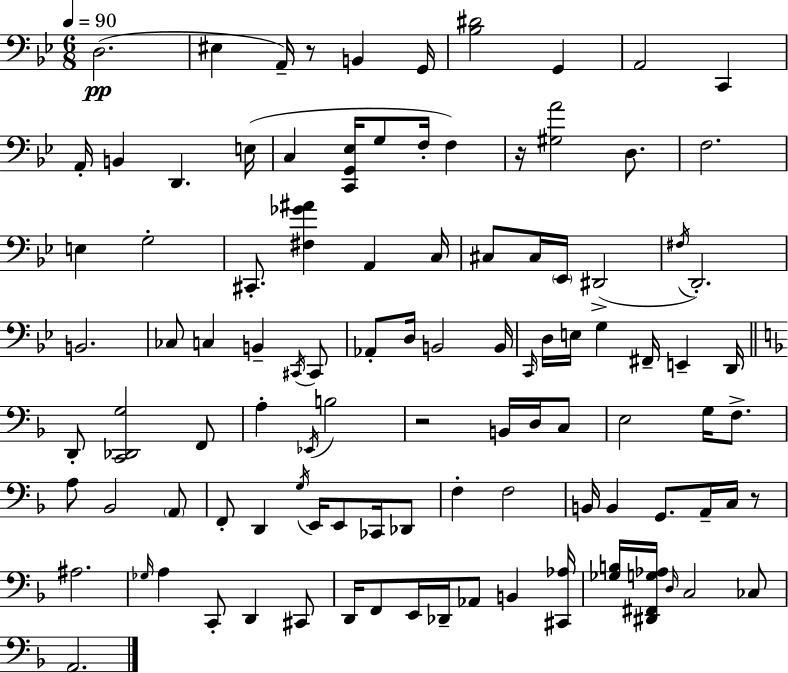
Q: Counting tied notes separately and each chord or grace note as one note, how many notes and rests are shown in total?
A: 102